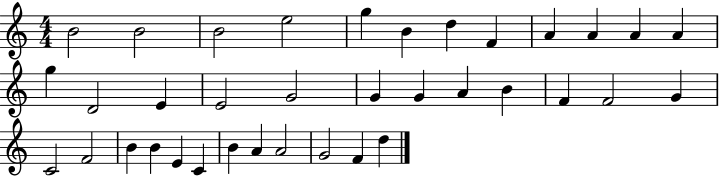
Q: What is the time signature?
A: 4/4